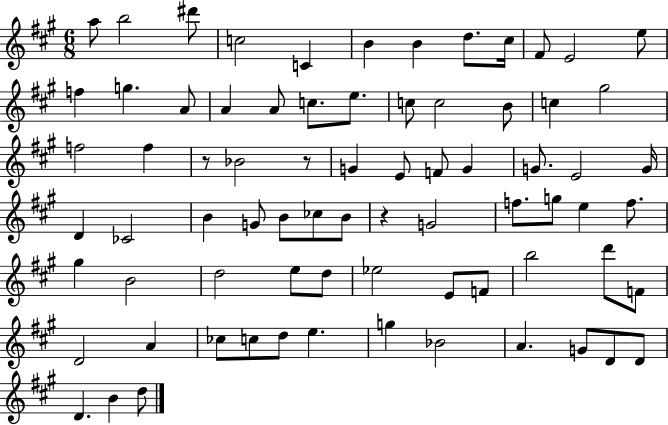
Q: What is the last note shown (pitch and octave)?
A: D5